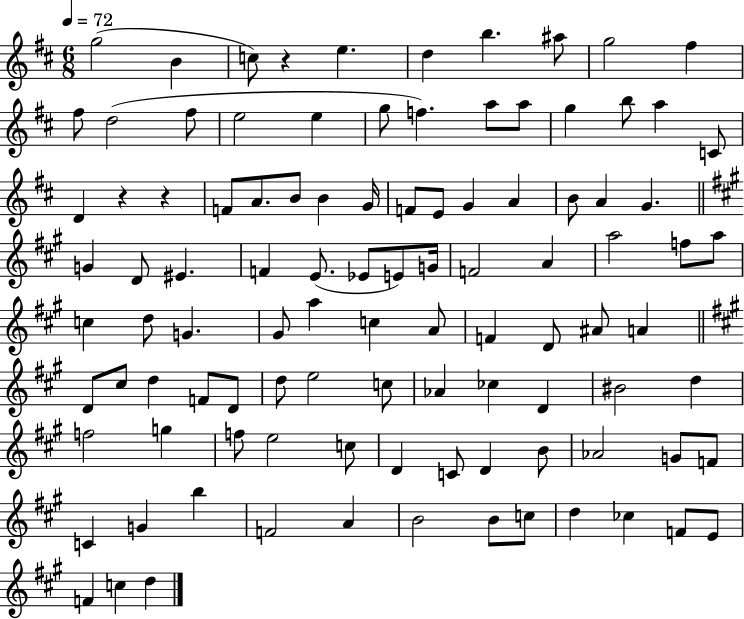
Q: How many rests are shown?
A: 3